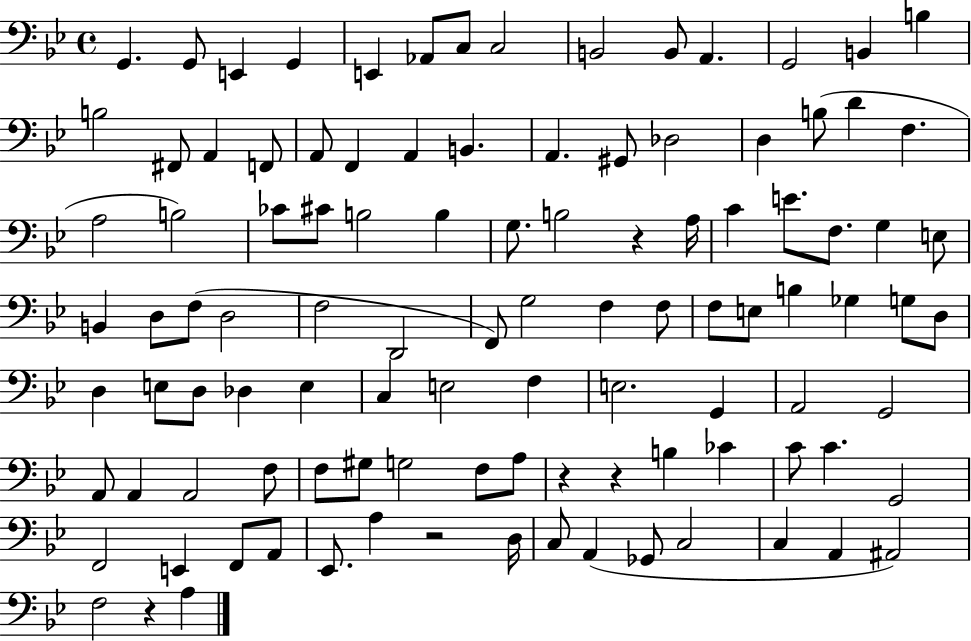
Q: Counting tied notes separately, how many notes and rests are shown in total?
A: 106